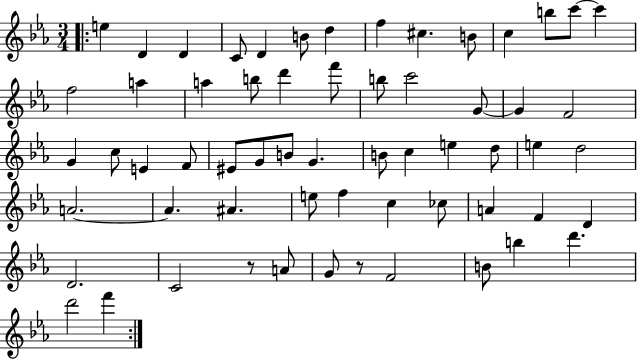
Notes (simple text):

E5/q D4/q D4/q C4/e D4/q B4/e D5/q F5/q C#5/q. B4/e C5/q B5/e C6/e C6/q F5/h A5/q A5/q B5/e D6/q F6/e B5/e C6/h G4/e G4/q F4/h G4/q C5/e E4/q F4/e E#4/e G4/e B4/e G4/q. B4/e C5/q E5/q D5/e E5/q D5/h A4/h. A4/q. A#4/q. E5/e F5/q C5/q Cb5/e A4/q F4/q D4/q D4/h. C4/h R/e A4/e G4/e R/e F4/h B4/e B5/q D6/q. D6/h F6/q